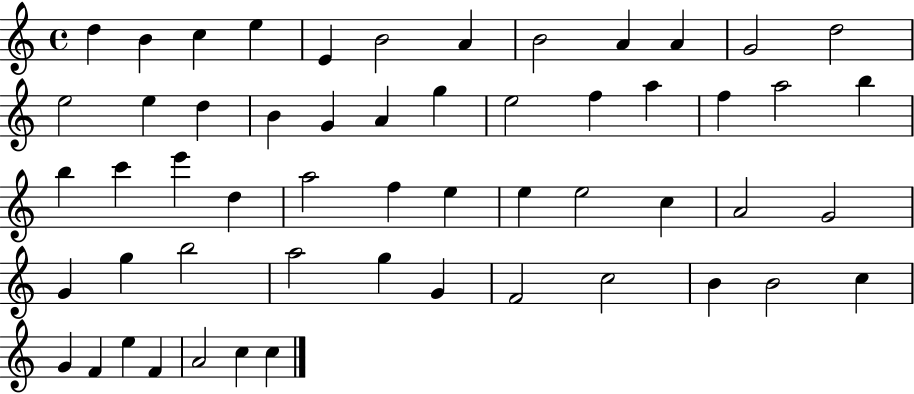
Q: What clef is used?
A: treble